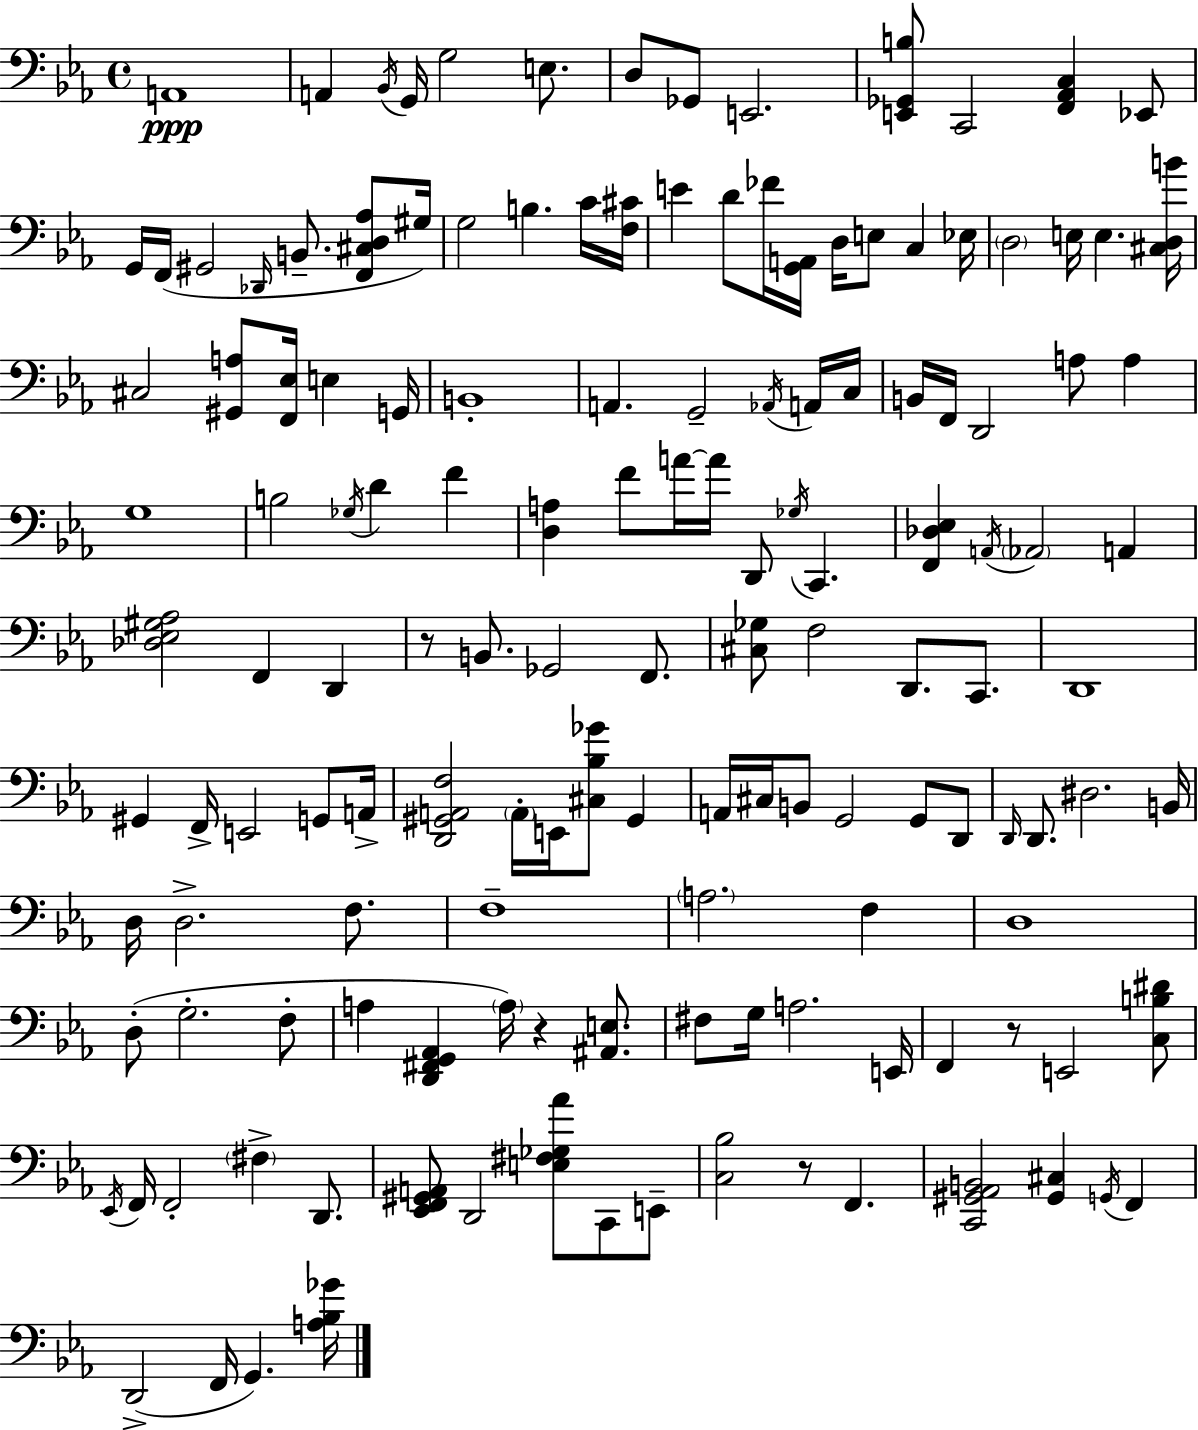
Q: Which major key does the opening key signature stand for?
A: Eb major